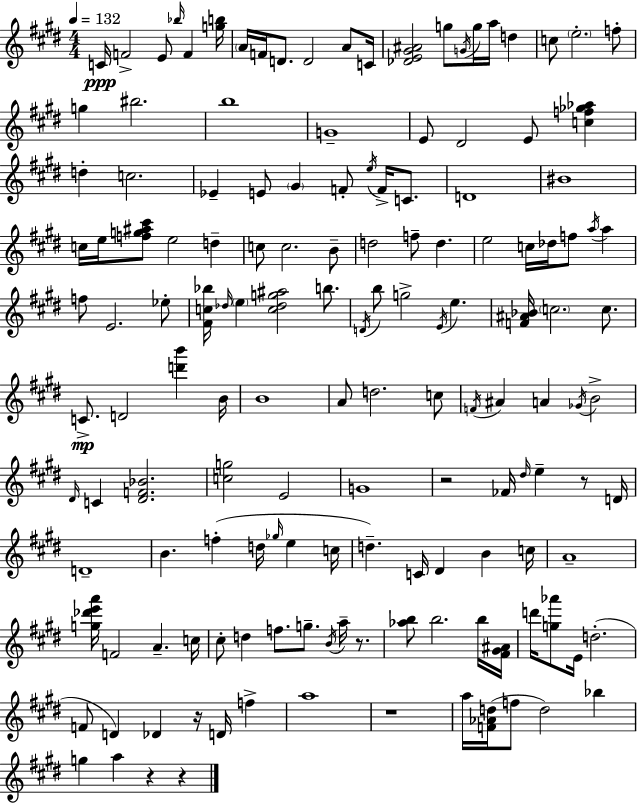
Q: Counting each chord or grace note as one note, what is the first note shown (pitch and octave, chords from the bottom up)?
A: C4